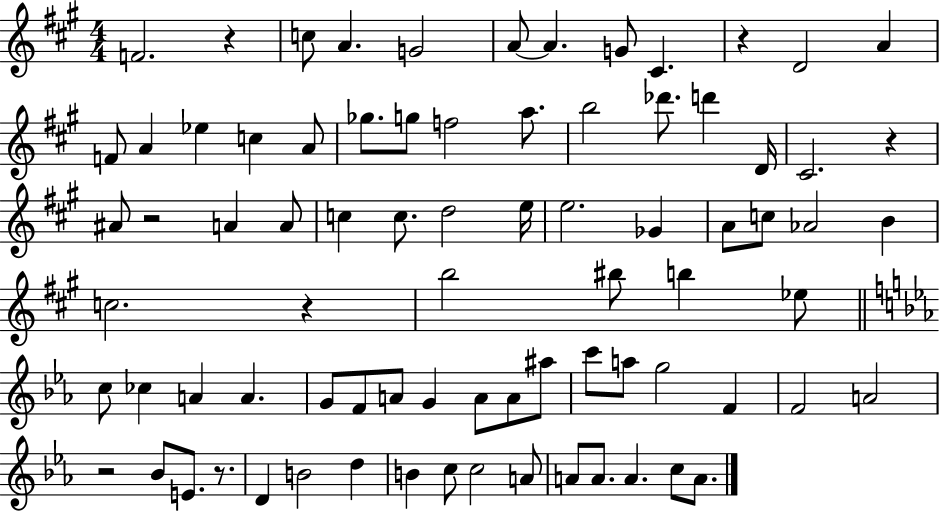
X:1
T:
M:4/4
L:1/8
K:A
=F6 z2 | =c A3 =G4 | A- A3 =G C3 | z2 D4 A2 |
=F A2 _e2 =c2 A | _g3/2 =g =f4 a3/2 | b4 _d'3/2 =d'2 =D/2 | C6 z2 |
^A z4 =A2 =A | =c2 =c3/2 d4 e/2 | e6 _G2 | A =c _A4 B2 |
=c6 z2 | b4 ^b =b2 _e ||
K:Cm
c _c2 =A2 =A3 | G F =A G2 =A =A ^a | c' =a g4 F2 | F4 =A4 |
z4 B =E3/2 z3/2 | D2 =B4 d2 | =B2 c c4 =A | =A =A3/2 =A3 c =A3/2 |]